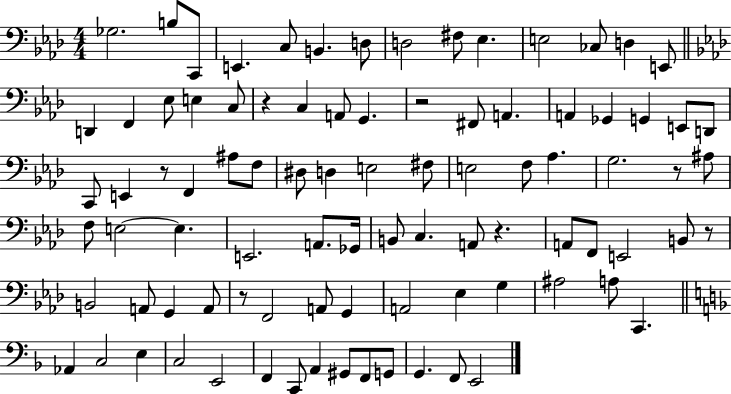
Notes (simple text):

Gb3/h. B3/e C2/e E2/q. C3/e B2/q. D3/e D3/h F#3/e Eb3/q. E3/h Cb3/e D3/q E2/e D2/q F2/q Eb3/e E3/q C3/e R/q C3/q A2/e G2/q. R/h F#2/e A2/q. A2/q Gb2/q G2/q E2/e D2/e C2/e E2/q R/e F2/q A#3/e F3/e D#3/e D3/q E3/h F#3/e E3/h F3/e Ab3/q. G3/h. R/e A#3/e F3/e E3/h E3/q. E2/h. A2/e. Gb2/s B2/e C3/q. A2/e R/q. A2/e F2/e E2/h B2/e R/e B2/h A2/e G2/q A2/e R/e F2/h A2/e G2/q A2/h Eb3/q G3/q A#3/h A3/e C2/q. Ab2/q C3/h E3/q C3/h E2/h F2/q C2/e A2/q G#2/e F2/e G2/e G2/q. F2/e E2/h